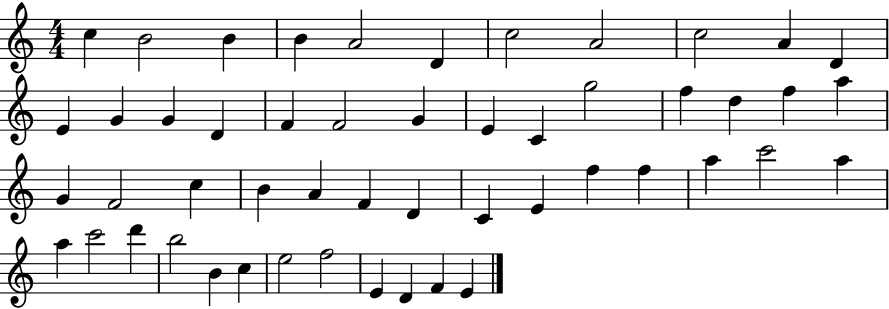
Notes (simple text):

C5/q B4/h B4/q B4/q A4/h D4/q C5/h A4/h C5/h A4/q D4/q E4/q G4/q G4/q D4/q F4/q F4/h G4/q E4/q C4/q G5/h F5/q D5/q F5/q A5/q G4/q F4/h C5/q B4/q A4/q F4/q D4/q C4/q E4/q F5/q F5/q A5/q C6/h A5/q A5/q C6/h D6/q B5/h B4/q C5/q E5/h F5/h E4/q D4/q F4/q E4/q